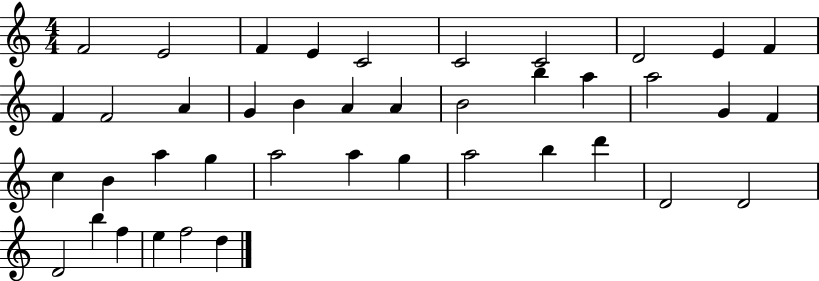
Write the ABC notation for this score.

X:1
T:
M:4/4
L:1/8
K:C
F4 E4 | F2 E2 C4 | C4 C4 | D4 E2 F2 |
F2 F4 A2 | G2 B2 A2 A2 | B4 b2 a2 | a4 G2 F2 |
c2 B2 a2 g2 | a4 a2 g2 | a4 b2 d'2 | D4 D4 |
D4 b2 f2 | e2 f4 d2 |]